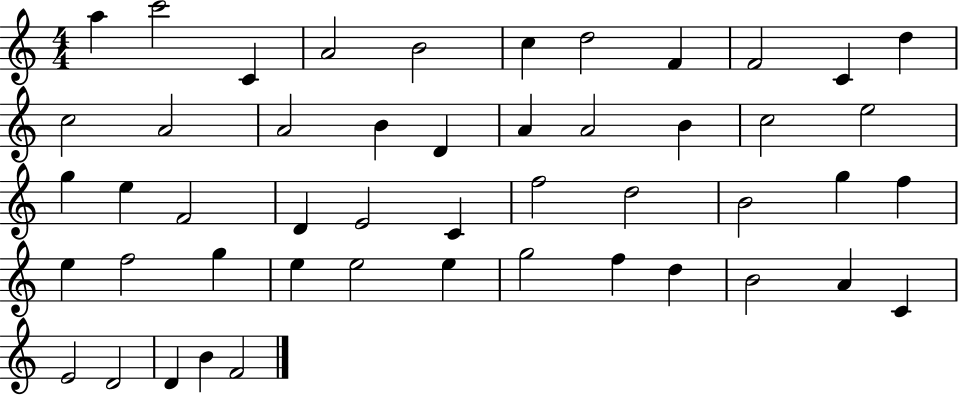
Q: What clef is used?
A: treble